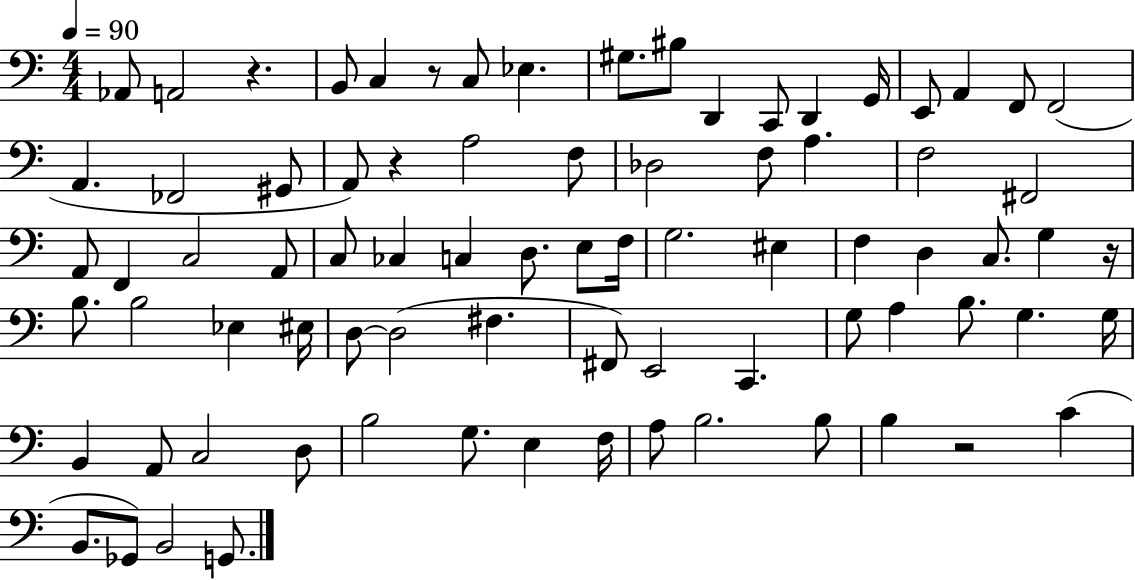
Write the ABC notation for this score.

X:1
T:
M:4/4
L:1/8
Q:1/4=90
K:C clef=bass
_A,, =A,,4 z3 | B,, C,2 z C, _E,3 | ^G,3/2 ^B, D,,2 C,, D,,2 =G,,/2 | E,, A,,2 F,, (F,,4 |
A,,3 _F,,4 ^G,, | A,,) z2 A,4 F, | _D,4 F, A,3 | F,4 ^F,,4 |
A,, F,,2 C,4 A,, | C, _C,2 =C,2 D,3/2 E, F,/2 | G,6 ^E,2 | F,2 D,2 C,3/2 G,2 z/2 |
B,3/2 B,4 _E,2 ^E,/2 | D,- (D,4 ^F,3 | ^F,,) E,,4 C,,3 | G, A,2 B,3/2 G,3 G,/2 |
B,,2 A,, C,4 D, | B,4 G,3/2 E,2 F,/2 | A, B,6 B, | B,2 z4 (C2 |
B,,3/2 _G,,) B,,4 =G,,3/2 |]